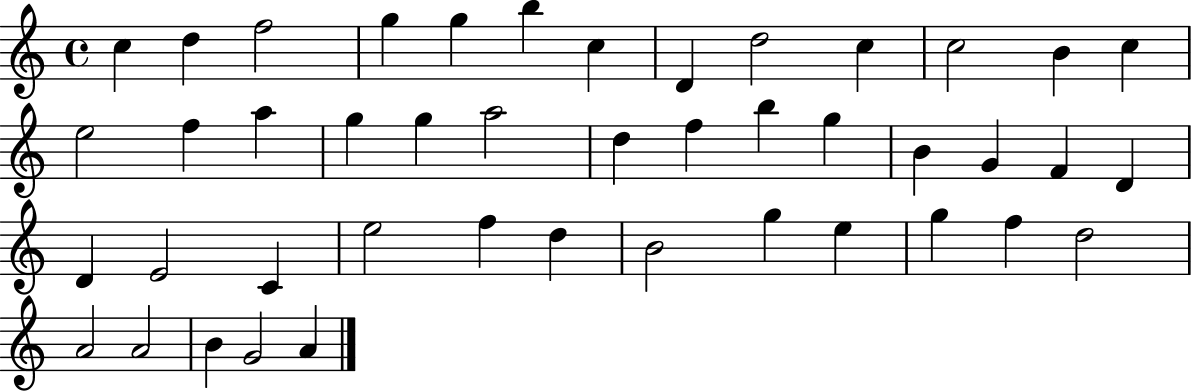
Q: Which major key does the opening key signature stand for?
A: C major